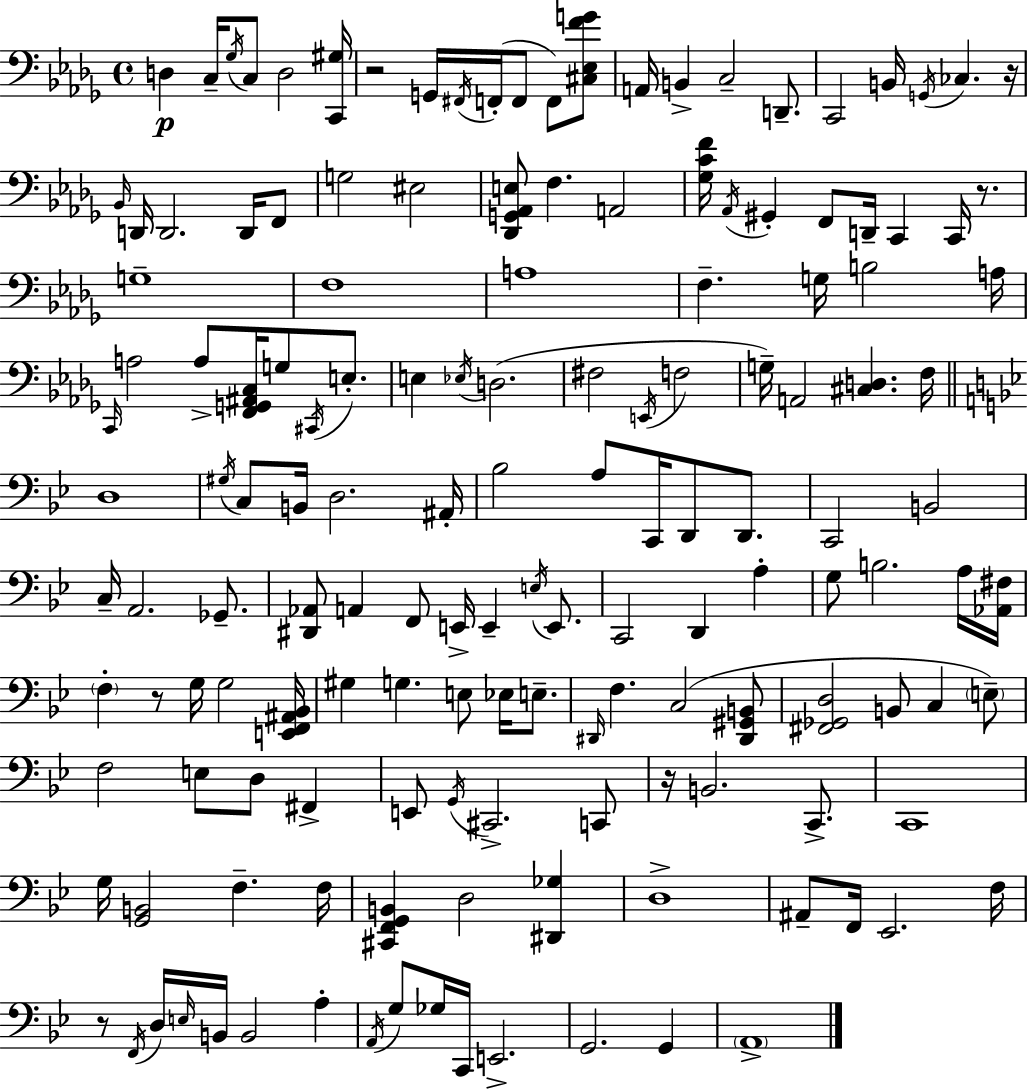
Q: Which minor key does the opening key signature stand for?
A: Bb minor